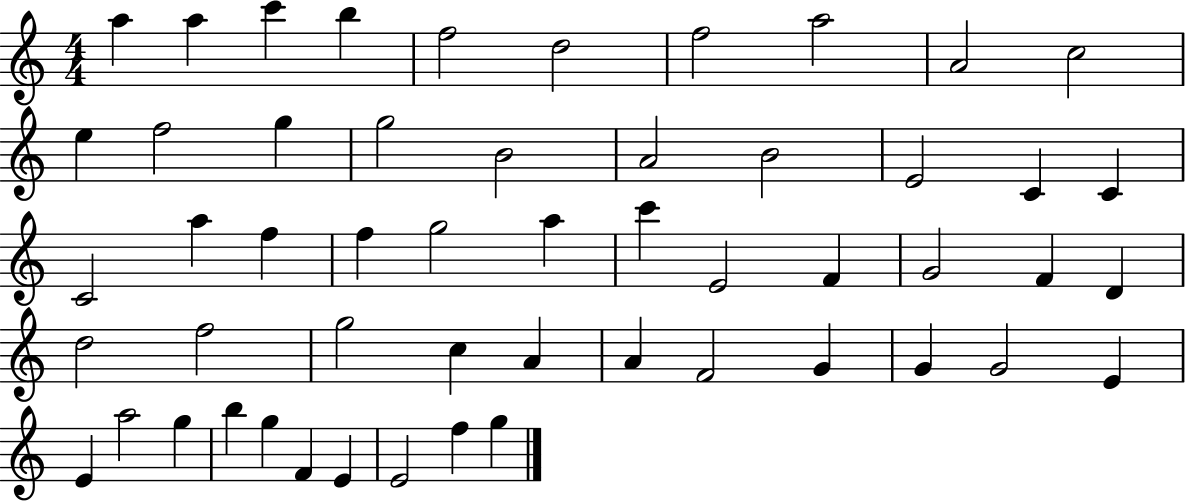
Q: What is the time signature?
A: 4/4